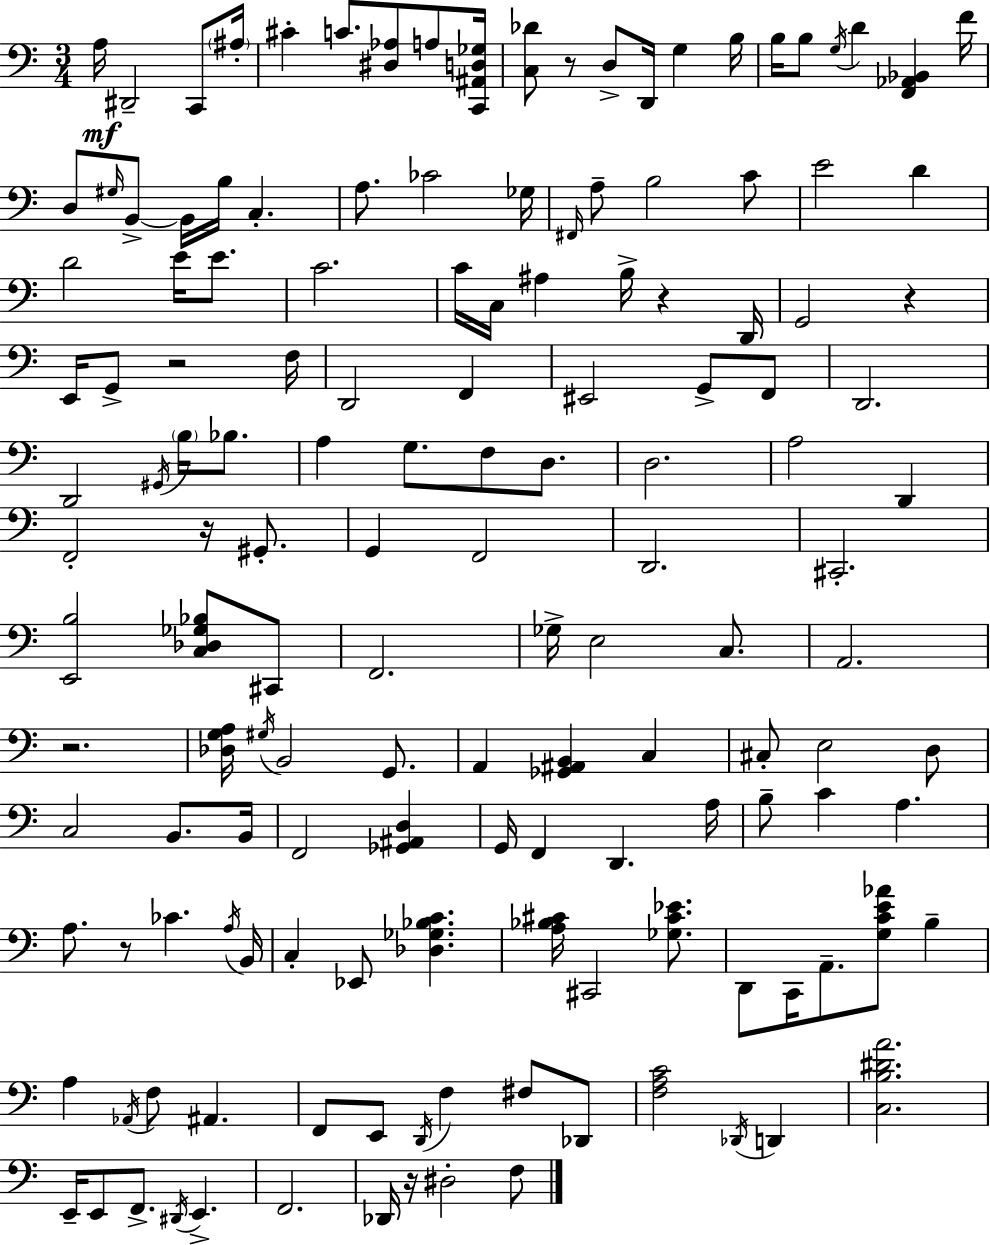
{
  \clef bass
  \numericTimeSignature
  \time 3/4
  \key a \minor
  a16\mf dis,2-- c,8 \parenthesize ais16-. | cis'4-. c'8. <dis aes>8 a8 <c, ais, d ges>16 | <c des'>8 r8 d8-> d,16 g4 b16 | b16 b8 \acciaccatura { g16 } d'4 <f, aes, bes,>4 f'16 | \break d8 \grace { gis16 } b,8->~ b,16 b16 c4.-. | a8. ces'2 ges16 | \grace { fis,16 } a8-- b2 c'8 | e'2 d'4 | \break d'2 e'16 e'8. | c'2. | c'16 c16 ais4 b16-> r4 d,16 | g,2 r4 | \break e,16 g,8-> r2 f16 | d,2 f,4 | eis,2 g,8-> f,8 | d,2. | \break d,2 \acciaccatura { gis,16 } \parenthesize b16 bes8. | a4 g8. f8 d8. | d2. | a2 d,4 | \break f,2-. r16 gis,8.-. | g,4 f,2 | d,2. | cis,2.-. | \break <e, b>2 <c des ges bes>8 cis,8 | f,2. | ges16-> e2 c8. | a,2. | \break r2. | <des g a>16 \acciaccatura { gis16 } b,2 g,8. | a,4 <ges, ais, b,>4 c4 | cis8-. e2 d8 | \break c2 b,8. b,16 | f,2 <ges, ais, d>4 | g,16 f,4 d,4. a16 | b8-- c'4 a4. | \break a8. r8 ces'4. \acciaccatura { a16 } b,16 | c4-. ees,8 <des ges bes c'>4. | <a bes cis'>16 cis,2 <ges cis' ees'>8. | d,8 c,16 a,8.-- <g c' e' aes'>8 b4-- | \break a4 \acciaccatura { aes,16 } f8 ais,4. | f,8 e,8 \acciaccatura { d,16 } f4 fis8 des,8 | <f a c'>2 \acciaccatura { des,16 } d,4 | <c b dis' a'>2. | \break e,16-- e,8 f,8.-> \acciaccatura { dis,16 } e,4.-> | f,2. | des,16 r16 dis2-. f8 | \bar "|."
}